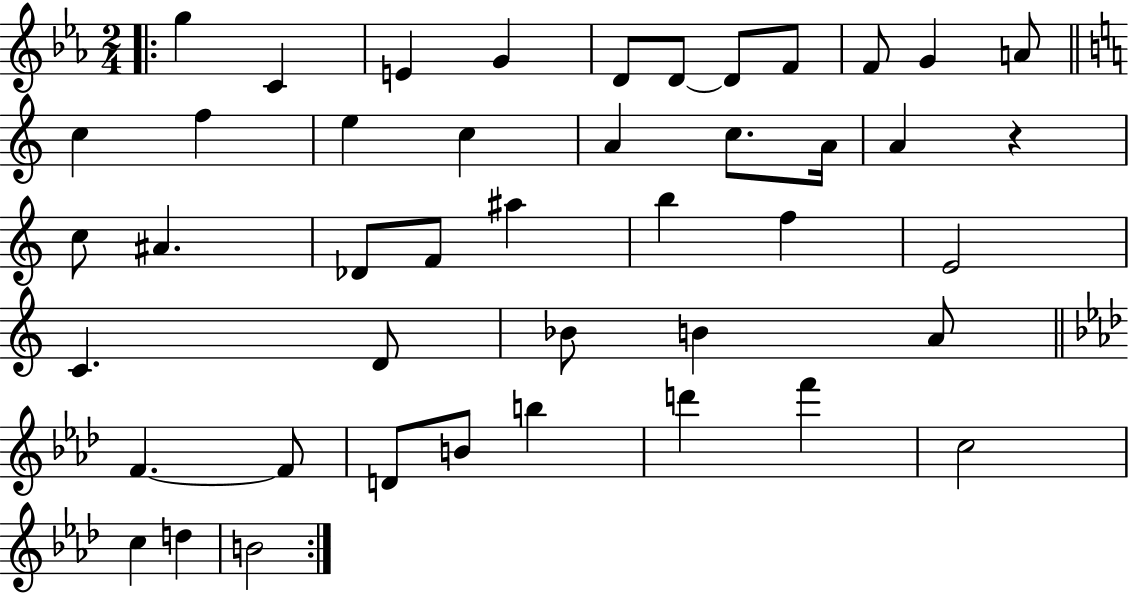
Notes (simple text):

G5/q C4/q E4/q G4/q D4/e D4/e D4/e F4/e F4/e G4/q A4/e C5/q F5/q E5/q C5/q A4/q C5/e. A4/s A4/q R/q C5/e A#4/q. Db4/e F4/e A#5/q B5/q F5/q E4/h C4/q. D4/e Bb4/e B4/q A4/e F4/q. F4/e D4/e B4/e B5/q D6/q F6/q C5/h C5/q D5/q B4/h